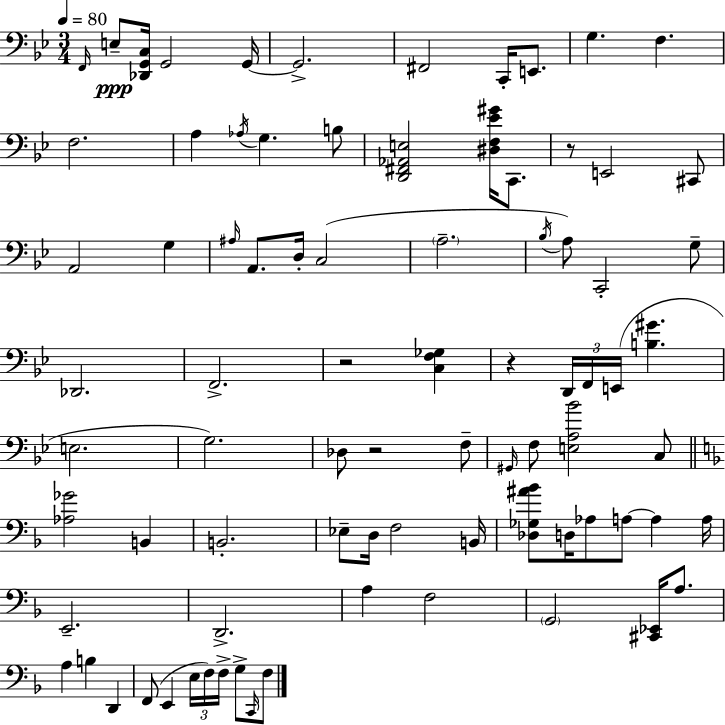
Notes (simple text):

{F2/s} E3/e [Db2,G2,C3]/s G2/h G2/s G2/h. F#2/h C2/s E2/e. G3/q. F3/q. F3/h. A3/q {Ab3/s} G3/q. B3/e [D2,F#2,Ab2,E3]/h [D#3,F3,Eb4,G#4]/s C2/e. R/e E2/h C#2/e A2/h G3/q {A#3/s} A2/e. D3/s C3/h A3/h. {Bb3/s} A3/e C2/h G3/e Db2/h. F2/h. R/h [C3,F3,Gb3]/q R/q 3(D2/s F2/s E2/s) [B3,G#4]/q. E3/h. G3/h. Db3/e R/h F3/e {G#2/s} F3/e [E3,A3,Bb4]/h C3/e [Ab3,Gb4]/h B2/q B2/h. Eb3/e D3/s F3/h B2/s [Db3,Gb3,A#4,Bb4]/e D3/s Ab3/e A3/e A3/q A3/s E2/h. D2/h. A3/q F3/h G2/h [C#2,Eb2]/s A3/e. A3/q B3/q D2/q F2/e E2/q 3(E3/s F3/s F3/s) G3/e {C2/s} F3/e